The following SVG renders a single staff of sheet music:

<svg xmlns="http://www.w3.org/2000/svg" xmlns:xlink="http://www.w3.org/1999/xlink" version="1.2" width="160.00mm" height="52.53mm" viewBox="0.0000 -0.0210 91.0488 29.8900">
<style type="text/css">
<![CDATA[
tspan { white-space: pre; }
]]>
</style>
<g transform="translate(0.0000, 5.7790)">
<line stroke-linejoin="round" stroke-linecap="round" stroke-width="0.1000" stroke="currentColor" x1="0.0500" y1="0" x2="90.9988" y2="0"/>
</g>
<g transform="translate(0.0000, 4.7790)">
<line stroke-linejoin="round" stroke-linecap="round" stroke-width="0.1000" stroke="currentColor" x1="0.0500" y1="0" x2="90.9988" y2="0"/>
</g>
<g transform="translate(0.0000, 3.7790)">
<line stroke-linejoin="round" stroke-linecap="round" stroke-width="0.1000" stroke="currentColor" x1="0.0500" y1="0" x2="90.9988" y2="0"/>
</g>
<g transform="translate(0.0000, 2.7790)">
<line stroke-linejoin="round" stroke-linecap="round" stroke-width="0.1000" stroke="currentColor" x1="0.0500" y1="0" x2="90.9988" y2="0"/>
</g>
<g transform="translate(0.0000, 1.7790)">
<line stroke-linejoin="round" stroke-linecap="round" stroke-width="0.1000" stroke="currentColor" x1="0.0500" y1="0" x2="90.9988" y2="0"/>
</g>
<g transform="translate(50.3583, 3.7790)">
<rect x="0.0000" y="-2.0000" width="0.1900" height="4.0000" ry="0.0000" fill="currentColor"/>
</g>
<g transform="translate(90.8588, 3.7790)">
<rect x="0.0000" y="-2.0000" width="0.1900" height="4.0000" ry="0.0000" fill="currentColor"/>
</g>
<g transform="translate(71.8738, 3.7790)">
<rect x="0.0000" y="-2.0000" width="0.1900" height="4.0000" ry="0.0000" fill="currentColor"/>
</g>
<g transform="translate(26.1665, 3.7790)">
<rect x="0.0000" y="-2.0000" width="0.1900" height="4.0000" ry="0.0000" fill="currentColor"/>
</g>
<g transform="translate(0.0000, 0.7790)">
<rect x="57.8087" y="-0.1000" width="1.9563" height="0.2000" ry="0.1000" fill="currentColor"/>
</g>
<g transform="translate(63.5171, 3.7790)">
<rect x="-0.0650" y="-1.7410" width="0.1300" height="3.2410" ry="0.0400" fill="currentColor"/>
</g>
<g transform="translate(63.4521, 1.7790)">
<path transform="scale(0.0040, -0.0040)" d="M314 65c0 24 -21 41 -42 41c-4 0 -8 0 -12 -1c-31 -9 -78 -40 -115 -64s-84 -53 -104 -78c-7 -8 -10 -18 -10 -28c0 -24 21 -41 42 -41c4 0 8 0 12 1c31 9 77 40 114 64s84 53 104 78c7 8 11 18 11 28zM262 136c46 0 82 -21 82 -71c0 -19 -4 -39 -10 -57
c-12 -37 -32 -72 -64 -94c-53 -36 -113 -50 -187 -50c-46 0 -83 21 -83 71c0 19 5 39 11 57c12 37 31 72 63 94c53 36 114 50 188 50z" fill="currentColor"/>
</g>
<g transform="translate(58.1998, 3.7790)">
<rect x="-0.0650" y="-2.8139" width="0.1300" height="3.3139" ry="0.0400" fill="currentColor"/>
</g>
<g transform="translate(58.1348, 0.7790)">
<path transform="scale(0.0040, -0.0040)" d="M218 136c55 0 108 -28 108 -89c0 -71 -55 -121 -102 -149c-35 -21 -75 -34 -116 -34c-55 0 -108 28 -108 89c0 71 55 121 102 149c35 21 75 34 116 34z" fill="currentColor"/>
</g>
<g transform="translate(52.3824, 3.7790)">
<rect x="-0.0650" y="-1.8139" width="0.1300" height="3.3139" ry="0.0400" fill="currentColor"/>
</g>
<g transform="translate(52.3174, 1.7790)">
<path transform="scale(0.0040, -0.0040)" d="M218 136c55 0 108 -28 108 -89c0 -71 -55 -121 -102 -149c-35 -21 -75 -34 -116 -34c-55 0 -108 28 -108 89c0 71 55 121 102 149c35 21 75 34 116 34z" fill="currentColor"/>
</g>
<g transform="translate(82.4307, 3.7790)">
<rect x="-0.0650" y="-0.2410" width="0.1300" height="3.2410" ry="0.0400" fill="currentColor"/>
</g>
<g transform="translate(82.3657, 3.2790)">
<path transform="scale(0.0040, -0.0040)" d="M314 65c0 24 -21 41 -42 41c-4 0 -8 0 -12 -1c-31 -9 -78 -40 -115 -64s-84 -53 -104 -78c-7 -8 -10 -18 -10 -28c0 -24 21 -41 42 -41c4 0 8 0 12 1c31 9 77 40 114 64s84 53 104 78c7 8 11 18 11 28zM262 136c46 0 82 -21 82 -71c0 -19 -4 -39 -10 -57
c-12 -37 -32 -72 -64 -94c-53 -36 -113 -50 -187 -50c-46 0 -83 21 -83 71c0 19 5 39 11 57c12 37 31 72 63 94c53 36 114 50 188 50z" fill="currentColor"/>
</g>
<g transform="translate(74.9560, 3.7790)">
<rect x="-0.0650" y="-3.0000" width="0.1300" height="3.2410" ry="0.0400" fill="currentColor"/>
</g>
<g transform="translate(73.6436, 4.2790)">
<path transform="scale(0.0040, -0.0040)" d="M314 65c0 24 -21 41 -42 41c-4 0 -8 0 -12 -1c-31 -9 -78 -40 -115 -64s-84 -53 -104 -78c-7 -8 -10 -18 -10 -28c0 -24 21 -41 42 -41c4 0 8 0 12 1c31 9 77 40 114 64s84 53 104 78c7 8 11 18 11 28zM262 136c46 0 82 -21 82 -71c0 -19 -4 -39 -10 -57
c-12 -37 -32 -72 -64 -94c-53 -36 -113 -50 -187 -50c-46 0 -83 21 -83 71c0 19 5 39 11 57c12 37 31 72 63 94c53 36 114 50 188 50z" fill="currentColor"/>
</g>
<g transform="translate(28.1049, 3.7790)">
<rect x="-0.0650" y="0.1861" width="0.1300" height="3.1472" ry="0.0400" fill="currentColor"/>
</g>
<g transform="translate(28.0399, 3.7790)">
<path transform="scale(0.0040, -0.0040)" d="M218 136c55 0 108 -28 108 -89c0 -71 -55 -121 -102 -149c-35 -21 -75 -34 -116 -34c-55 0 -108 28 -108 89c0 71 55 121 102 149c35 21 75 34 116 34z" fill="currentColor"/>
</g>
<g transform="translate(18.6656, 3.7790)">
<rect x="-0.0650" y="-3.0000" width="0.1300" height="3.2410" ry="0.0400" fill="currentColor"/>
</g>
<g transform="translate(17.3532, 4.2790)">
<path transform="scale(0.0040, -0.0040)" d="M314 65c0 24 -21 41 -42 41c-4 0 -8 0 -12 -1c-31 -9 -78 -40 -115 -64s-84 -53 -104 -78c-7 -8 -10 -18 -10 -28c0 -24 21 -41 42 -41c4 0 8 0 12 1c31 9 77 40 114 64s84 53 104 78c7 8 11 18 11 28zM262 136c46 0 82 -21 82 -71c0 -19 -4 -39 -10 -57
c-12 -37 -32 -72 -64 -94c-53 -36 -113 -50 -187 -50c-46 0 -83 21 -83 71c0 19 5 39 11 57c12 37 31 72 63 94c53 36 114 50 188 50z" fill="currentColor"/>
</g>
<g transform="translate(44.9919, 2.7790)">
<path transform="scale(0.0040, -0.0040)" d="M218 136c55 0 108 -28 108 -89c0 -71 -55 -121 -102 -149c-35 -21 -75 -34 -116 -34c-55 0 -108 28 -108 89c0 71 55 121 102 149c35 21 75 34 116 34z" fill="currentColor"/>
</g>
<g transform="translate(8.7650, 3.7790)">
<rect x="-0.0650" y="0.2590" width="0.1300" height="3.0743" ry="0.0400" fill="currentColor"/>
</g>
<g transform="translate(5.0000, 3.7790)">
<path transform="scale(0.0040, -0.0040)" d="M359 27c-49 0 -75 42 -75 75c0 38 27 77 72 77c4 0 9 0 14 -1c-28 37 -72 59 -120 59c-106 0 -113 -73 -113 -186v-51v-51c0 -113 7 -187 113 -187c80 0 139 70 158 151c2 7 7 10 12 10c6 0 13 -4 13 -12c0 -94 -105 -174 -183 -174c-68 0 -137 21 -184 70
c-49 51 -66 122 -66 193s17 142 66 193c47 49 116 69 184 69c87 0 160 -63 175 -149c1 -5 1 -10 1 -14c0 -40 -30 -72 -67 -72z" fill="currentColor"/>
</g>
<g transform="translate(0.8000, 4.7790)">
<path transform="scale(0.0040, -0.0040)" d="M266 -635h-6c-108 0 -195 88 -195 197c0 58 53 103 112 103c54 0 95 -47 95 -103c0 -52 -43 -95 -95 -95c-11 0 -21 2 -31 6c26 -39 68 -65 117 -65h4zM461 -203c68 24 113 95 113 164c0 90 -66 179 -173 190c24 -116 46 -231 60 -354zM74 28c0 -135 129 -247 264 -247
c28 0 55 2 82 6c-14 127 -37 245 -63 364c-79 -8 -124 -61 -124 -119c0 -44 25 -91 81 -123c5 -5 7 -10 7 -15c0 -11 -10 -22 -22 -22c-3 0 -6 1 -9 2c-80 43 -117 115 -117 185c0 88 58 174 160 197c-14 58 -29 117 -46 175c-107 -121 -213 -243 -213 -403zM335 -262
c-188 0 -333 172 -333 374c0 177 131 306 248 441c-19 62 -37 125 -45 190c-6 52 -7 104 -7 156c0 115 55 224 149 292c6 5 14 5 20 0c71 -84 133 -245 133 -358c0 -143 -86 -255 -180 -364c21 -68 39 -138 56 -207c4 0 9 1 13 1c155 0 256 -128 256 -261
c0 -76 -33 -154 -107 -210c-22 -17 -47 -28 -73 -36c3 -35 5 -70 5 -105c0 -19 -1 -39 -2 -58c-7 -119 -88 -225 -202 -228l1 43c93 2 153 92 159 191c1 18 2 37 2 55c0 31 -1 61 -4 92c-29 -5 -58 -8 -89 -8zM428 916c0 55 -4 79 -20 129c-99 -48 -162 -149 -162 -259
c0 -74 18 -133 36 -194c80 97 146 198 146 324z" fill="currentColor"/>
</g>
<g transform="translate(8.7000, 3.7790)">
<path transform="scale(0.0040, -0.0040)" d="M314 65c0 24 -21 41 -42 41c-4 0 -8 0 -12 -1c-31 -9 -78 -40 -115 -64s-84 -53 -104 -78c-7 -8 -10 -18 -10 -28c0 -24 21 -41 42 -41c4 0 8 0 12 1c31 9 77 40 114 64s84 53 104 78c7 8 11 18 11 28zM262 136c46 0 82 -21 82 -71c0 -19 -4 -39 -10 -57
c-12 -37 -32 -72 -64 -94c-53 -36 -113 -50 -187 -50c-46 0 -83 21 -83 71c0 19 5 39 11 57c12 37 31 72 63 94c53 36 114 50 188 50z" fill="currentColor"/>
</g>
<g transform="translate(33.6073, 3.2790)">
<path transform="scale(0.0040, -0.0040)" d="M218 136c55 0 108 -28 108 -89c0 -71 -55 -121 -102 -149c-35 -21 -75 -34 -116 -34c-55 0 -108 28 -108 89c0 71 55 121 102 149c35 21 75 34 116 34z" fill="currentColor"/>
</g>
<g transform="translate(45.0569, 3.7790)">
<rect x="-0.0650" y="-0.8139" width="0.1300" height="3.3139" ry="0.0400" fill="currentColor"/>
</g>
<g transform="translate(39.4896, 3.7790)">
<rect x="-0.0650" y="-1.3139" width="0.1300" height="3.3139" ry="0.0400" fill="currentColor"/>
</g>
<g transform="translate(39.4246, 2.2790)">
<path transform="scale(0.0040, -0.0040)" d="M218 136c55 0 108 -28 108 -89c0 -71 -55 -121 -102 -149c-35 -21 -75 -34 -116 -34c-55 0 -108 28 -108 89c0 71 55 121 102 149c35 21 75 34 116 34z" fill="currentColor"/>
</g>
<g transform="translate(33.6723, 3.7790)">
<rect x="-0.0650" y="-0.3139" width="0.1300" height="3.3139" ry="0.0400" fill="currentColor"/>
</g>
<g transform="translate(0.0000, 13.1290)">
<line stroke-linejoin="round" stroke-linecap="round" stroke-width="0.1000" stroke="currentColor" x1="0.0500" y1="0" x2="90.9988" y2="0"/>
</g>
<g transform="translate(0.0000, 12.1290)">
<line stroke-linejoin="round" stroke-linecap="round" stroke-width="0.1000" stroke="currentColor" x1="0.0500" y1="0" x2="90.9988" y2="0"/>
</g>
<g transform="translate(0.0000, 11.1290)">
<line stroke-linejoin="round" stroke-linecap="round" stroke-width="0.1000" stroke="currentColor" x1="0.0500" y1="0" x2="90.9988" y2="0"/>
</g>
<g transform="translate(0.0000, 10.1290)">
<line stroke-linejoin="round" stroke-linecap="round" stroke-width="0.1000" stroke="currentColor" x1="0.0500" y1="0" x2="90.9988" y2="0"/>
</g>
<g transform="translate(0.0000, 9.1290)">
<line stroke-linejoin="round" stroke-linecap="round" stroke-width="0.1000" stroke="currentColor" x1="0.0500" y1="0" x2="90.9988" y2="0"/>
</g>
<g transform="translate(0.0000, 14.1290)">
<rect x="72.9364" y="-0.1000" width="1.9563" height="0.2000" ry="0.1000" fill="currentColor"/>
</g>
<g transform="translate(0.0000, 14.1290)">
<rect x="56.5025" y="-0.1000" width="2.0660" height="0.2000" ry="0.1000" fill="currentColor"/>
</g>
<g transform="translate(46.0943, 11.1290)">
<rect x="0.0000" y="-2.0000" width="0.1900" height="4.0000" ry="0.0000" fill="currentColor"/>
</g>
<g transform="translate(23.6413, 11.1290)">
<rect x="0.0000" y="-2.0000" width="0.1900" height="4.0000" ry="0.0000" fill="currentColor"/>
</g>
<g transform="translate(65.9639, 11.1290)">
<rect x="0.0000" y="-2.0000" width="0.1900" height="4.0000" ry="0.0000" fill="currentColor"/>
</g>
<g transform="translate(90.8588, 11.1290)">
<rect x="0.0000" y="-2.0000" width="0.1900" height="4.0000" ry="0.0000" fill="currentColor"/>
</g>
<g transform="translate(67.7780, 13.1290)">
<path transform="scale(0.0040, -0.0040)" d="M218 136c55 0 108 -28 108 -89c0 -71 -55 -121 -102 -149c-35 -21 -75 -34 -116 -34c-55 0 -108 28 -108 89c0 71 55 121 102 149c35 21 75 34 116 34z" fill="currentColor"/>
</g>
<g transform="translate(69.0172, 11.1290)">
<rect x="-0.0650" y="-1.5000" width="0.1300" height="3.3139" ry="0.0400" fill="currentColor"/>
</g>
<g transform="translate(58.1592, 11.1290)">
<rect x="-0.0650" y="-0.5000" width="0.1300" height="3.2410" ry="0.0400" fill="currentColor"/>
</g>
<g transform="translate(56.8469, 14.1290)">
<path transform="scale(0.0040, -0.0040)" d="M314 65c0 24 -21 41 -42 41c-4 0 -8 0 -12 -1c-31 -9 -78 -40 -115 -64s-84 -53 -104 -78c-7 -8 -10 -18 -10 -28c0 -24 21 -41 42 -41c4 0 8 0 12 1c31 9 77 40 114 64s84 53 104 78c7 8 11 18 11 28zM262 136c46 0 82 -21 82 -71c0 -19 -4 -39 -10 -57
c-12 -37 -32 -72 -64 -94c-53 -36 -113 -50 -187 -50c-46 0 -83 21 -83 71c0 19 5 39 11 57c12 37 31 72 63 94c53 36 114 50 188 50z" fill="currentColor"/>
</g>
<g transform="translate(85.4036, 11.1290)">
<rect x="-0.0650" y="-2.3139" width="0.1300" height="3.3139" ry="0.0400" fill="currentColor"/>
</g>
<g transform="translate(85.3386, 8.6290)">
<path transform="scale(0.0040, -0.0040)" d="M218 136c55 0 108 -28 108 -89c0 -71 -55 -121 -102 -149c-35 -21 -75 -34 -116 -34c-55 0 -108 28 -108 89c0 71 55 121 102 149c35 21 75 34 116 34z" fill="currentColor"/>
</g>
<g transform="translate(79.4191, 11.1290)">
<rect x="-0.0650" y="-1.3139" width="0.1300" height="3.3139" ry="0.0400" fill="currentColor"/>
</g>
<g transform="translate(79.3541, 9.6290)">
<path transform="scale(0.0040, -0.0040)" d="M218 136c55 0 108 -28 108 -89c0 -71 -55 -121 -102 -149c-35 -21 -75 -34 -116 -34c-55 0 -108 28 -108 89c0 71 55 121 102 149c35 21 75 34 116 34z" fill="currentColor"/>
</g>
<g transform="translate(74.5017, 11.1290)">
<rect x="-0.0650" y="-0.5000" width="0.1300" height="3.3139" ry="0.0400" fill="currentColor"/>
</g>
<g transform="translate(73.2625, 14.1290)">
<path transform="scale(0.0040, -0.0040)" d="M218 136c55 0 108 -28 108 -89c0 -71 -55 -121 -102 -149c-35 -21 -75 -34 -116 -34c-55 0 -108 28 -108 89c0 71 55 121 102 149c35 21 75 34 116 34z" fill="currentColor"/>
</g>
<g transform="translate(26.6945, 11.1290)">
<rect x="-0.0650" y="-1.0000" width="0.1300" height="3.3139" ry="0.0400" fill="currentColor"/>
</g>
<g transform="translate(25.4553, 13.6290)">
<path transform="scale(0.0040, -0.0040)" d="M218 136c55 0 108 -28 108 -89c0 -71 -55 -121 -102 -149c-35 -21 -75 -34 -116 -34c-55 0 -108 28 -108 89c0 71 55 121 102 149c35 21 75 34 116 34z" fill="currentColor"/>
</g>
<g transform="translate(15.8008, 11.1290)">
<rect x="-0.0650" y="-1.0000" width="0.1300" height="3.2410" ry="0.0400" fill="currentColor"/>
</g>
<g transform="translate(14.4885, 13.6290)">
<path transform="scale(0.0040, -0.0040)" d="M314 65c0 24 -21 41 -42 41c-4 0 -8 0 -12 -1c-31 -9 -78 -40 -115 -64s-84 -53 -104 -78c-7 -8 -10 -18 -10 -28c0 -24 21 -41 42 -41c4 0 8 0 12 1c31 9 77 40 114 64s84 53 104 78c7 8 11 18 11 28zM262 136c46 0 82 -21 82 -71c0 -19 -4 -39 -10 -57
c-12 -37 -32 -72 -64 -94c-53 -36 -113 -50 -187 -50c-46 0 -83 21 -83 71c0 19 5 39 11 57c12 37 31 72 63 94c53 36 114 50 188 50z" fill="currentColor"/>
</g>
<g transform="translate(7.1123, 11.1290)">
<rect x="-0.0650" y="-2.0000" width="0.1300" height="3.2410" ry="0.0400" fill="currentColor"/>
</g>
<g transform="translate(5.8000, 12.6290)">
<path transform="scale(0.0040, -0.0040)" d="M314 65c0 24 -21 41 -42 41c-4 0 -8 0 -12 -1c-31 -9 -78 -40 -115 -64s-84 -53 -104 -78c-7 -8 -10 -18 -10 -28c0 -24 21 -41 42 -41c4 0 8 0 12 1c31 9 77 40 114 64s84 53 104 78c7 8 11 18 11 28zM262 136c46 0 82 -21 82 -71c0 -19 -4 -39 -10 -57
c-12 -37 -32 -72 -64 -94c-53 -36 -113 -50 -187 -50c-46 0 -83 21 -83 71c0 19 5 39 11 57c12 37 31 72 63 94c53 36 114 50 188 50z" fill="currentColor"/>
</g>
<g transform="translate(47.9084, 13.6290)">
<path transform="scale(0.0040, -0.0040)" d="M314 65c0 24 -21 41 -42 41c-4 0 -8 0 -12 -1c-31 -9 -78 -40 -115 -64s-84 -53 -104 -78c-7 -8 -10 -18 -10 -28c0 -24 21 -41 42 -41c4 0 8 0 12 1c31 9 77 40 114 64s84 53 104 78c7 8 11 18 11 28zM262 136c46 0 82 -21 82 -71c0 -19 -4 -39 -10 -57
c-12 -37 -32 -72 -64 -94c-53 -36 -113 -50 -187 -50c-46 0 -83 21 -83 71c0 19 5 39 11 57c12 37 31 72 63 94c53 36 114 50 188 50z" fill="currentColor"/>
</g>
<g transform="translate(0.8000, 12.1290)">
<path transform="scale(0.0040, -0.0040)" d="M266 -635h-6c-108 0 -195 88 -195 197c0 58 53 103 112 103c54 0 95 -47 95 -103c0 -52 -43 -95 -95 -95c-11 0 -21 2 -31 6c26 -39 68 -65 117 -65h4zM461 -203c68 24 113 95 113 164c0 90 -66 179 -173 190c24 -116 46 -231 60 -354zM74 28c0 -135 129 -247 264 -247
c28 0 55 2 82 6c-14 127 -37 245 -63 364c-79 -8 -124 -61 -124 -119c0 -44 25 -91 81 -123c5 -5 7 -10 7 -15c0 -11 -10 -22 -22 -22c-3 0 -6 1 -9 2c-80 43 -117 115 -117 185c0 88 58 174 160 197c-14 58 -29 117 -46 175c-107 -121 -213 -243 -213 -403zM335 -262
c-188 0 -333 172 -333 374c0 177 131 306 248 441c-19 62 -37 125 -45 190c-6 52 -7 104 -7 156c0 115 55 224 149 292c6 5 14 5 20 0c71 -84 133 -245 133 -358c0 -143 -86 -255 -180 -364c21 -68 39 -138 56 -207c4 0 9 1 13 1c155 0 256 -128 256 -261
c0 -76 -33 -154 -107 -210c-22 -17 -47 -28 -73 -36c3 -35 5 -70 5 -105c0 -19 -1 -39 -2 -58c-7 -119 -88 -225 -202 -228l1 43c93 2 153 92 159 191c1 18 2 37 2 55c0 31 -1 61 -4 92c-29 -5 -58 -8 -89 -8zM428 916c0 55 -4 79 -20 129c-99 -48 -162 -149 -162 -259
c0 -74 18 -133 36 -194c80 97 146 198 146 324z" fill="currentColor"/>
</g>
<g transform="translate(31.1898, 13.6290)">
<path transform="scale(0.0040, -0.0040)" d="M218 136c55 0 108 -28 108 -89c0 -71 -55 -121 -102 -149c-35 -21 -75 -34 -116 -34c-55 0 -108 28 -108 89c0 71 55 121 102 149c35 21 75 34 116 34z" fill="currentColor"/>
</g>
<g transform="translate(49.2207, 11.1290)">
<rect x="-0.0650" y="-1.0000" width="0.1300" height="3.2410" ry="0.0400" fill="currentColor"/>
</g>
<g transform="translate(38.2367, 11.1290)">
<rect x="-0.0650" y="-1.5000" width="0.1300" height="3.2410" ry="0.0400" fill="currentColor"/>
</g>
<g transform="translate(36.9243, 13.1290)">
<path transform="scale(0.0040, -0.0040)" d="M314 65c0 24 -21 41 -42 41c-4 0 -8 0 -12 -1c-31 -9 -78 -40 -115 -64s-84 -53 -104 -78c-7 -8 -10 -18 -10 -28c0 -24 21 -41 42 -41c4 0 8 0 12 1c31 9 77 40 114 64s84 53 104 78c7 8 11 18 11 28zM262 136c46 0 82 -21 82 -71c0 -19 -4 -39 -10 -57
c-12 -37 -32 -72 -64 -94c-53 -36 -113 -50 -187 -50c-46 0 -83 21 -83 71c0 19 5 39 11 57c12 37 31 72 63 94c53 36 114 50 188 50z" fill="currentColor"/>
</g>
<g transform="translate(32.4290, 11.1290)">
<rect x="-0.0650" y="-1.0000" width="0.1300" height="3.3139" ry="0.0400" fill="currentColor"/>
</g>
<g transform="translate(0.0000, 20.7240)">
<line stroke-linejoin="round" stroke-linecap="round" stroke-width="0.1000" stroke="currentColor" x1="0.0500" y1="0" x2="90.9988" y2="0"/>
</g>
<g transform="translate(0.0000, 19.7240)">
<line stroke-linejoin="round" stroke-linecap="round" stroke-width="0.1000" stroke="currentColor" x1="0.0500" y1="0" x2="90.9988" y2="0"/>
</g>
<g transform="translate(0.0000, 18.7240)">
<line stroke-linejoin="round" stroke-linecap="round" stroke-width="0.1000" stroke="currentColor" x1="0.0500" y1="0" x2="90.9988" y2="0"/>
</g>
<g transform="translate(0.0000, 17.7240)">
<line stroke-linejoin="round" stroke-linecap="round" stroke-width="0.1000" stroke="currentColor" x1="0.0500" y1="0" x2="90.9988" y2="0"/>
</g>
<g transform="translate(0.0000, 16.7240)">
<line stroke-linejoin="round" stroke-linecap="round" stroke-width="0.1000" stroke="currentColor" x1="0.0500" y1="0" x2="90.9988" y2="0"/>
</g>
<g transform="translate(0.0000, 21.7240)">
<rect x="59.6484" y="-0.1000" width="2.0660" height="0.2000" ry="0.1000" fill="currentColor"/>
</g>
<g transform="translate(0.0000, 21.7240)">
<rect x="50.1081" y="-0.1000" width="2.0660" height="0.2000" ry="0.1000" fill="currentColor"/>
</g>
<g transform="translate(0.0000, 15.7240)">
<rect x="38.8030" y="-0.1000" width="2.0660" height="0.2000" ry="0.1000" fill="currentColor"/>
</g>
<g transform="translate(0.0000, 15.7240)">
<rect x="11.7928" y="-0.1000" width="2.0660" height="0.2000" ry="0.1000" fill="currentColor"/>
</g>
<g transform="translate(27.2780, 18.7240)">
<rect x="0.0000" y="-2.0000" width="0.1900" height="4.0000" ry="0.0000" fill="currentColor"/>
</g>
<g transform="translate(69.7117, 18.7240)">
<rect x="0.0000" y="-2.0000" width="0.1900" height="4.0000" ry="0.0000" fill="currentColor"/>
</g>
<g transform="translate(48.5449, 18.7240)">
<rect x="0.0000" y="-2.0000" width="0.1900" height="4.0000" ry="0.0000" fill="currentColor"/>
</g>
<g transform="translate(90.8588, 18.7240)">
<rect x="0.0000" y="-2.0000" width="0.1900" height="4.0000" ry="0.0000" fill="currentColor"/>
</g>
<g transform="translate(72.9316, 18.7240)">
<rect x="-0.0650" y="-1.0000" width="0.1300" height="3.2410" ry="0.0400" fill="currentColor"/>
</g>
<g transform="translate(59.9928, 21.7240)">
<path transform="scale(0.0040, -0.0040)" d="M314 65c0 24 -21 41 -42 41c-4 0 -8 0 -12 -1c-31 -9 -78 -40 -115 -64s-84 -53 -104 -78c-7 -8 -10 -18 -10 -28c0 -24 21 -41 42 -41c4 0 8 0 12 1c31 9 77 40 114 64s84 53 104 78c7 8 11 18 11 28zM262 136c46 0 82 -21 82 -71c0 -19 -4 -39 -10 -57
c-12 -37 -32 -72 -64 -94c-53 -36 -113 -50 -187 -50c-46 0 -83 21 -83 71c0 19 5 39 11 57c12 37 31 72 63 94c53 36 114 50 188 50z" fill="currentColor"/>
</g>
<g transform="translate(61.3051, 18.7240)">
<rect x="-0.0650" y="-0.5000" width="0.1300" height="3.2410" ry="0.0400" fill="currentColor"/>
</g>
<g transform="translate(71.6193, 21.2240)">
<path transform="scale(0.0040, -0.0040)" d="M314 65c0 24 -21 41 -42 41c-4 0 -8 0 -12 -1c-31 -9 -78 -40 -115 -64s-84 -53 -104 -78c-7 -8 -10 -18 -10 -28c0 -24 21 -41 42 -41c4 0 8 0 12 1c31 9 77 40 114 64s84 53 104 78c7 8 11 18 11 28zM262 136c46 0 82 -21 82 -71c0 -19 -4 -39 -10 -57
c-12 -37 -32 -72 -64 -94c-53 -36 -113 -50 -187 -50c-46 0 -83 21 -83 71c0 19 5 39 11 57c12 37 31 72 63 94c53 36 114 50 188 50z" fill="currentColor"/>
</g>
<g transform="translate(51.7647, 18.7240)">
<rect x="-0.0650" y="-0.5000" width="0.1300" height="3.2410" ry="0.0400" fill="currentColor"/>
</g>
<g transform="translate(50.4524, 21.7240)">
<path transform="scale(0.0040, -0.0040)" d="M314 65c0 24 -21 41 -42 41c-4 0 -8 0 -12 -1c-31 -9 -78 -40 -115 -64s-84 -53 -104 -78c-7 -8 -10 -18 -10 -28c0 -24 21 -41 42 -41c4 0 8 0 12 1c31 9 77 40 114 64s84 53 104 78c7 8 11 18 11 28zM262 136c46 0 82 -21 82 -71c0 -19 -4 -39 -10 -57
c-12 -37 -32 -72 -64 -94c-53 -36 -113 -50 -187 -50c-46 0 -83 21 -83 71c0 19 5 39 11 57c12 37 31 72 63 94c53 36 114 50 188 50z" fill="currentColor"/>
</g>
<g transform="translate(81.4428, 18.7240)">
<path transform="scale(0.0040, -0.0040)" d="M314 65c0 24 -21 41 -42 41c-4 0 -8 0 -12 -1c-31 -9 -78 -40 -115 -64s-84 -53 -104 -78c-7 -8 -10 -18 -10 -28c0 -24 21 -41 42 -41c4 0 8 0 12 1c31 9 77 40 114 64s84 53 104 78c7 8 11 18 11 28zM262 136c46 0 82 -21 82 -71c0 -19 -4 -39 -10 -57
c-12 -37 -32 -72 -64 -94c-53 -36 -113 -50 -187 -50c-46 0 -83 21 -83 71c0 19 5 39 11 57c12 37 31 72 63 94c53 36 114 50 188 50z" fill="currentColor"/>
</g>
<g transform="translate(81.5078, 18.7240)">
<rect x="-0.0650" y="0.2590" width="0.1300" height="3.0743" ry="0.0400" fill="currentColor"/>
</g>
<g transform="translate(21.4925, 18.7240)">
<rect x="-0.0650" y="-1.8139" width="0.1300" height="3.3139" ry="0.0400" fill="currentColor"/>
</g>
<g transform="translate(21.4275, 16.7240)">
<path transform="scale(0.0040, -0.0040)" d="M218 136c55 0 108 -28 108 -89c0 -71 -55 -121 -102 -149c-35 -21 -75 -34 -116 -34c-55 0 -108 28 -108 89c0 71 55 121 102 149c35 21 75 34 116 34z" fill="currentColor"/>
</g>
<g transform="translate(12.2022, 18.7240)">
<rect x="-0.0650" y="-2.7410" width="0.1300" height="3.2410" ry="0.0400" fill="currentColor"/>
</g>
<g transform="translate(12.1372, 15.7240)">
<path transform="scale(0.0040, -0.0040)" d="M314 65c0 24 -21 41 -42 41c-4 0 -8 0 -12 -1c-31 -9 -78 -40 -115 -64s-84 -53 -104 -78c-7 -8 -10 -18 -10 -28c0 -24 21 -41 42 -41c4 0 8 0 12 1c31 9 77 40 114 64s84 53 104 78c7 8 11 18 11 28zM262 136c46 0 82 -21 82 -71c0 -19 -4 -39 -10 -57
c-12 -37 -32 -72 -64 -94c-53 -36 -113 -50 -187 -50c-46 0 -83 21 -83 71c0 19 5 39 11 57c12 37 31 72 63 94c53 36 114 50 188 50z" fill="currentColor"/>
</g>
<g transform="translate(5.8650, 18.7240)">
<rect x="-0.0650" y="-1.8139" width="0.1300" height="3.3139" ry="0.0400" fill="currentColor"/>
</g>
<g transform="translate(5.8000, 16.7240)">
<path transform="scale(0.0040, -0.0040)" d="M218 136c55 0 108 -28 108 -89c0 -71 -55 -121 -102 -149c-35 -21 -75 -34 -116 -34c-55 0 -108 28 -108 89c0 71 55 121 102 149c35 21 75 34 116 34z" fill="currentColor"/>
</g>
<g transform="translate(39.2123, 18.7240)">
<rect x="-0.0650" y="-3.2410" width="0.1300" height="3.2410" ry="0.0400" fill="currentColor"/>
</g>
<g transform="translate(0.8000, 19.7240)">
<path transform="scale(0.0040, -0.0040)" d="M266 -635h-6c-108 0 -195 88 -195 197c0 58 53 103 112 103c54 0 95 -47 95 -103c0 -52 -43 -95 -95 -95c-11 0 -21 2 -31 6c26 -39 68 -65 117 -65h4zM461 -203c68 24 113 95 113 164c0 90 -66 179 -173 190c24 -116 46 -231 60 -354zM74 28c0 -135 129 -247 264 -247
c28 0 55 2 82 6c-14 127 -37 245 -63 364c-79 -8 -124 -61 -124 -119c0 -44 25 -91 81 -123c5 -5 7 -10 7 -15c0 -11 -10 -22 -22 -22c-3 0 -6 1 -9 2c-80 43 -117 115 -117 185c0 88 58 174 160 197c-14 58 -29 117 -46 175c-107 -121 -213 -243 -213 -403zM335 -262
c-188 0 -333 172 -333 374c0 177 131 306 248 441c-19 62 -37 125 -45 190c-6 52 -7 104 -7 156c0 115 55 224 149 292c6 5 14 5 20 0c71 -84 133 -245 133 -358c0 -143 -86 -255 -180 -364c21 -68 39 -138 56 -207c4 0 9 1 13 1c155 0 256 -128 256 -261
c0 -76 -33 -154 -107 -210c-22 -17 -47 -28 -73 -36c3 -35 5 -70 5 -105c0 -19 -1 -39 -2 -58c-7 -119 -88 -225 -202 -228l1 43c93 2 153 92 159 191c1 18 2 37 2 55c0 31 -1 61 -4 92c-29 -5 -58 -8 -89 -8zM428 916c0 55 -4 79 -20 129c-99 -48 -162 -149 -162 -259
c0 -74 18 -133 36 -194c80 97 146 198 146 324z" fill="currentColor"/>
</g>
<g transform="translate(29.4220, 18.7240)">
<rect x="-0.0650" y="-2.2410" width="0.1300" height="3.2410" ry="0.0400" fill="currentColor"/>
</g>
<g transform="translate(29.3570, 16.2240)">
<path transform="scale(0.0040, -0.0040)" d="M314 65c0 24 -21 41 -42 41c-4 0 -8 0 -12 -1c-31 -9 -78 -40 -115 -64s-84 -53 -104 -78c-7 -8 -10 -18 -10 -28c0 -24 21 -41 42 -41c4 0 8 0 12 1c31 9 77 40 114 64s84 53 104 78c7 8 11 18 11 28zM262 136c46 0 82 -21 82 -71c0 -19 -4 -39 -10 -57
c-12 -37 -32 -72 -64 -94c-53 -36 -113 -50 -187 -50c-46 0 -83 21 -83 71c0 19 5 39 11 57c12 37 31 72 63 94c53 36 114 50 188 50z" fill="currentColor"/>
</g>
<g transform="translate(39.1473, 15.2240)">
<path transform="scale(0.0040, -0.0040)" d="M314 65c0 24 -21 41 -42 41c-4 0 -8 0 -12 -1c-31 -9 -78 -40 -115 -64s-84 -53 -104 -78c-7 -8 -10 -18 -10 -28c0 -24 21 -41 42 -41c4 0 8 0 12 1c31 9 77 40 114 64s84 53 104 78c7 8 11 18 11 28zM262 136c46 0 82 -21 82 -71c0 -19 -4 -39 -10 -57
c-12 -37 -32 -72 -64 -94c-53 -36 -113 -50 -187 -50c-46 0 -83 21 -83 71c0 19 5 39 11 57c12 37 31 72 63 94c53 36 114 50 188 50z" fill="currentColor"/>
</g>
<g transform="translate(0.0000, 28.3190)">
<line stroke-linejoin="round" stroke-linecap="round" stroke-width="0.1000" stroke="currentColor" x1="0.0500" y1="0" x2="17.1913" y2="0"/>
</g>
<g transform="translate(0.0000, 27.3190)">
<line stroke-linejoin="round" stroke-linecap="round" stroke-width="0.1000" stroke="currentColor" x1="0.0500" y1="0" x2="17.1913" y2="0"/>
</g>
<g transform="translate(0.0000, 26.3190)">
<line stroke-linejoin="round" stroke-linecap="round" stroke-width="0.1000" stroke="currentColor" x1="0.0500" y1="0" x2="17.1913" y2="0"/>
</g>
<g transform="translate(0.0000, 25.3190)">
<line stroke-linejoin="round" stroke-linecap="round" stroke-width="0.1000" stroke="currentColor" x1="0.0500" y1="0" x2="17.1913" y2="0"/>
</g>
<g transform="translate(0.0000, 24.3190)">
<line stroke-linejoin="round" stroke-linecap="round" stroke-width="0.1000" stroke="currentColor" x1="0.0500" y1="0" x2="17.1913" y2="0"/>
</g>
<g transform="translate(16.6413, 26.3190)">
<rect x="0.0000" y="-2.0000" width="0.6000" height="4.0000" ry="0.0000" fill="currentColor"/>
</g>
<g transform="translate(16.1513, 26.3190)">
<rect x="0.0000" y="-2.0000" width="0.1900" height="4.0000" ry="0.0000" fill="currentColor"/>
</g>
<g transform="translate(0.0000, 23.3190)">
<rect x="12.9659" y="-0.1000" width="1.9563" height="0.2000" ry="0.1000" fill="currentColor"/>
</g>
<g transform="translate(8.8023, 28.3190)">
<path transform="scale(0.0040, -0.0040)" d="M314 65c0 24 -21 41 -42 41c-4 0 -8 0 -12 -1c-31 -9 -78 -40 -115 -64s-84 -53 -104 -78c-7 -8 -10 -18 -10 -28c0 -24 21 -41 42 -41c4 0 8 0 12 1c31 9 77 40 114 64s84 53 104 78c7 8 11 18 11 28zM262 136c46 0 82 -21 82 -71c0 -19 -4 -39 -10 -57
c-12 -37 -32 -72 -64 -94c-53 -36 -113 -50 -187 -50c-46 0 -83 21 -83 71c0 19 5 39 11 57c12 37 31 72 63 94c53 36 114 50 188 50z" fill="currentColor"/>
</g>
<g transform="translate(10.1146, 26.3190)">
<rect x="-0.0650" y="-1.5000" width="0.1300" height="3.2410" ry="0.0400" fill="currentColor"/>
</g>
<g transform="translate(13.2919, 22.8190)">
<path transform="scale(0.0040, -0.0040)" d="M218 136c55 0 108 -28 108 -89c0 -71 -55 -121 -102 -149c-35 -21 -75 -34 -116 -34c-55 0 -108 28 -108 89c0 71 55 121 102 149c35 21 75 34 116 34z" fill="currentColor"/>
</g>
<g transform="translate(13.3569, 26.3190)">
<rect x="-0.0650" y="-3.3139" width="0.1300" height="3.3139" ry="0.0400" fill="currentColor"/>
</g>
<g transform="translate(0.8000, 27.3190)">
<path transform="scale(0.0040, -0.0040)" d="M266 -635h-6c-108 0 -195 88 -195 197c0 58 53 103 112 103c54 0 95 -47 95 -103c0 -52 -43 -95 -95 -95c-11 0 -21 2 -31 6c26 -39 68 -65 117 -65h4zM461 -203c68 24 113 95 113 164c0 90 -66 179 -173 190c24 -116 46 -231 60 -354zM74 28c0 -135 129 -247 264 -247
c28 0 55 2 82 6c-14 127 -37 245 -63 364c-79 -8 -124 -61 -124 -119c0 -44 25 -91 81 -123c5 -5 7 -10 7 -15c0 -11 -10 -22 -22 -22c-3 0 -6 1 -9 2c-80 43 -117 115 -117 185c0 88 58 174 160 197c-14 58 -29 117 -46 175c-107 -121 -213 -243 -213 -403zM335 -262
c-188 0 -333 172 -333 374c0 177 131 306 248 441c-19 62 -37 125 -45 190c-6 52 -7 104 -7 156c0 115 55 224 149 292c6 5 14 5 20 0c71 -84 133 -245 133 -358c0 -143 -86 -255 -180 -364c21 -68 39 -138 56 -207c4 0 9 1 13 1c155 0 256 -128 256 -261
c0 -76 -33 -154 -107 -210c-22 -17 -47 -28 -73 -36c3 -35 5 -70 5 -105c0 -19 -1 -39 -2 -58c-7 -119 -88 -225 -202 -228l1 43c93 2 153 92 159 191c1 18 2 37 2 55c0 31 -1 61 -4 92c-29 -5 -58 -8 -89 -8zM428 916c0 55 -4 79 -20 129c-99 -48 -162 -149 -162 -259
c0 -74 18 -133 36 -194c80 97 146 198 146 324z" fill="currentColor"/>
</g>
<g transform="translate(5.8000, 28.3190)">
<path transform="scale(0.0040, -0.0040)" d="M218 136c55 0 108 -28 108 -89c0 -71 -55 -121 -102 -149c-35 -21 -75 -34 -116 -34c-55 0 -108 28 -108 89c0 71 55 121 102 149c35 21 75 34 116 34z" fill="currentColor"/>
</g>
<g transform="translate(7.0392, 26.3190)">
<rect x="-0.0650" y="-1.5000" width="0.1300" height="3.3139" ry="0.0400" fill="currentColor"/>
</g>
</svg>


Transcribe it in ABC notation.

X:1
T:
M:C
L:1/8
K:C
B4 A4 | B2 c2 e2 d2 | f2 a2 f4 | A4 c4 |
F4 D4 | D2 D2 E4 | D4 C4 | E2 C2 e2 g2 |
f2 a4 f2 | g4 b4 | C4 C4 | D4 B4 |
E2 E4 b2 |]